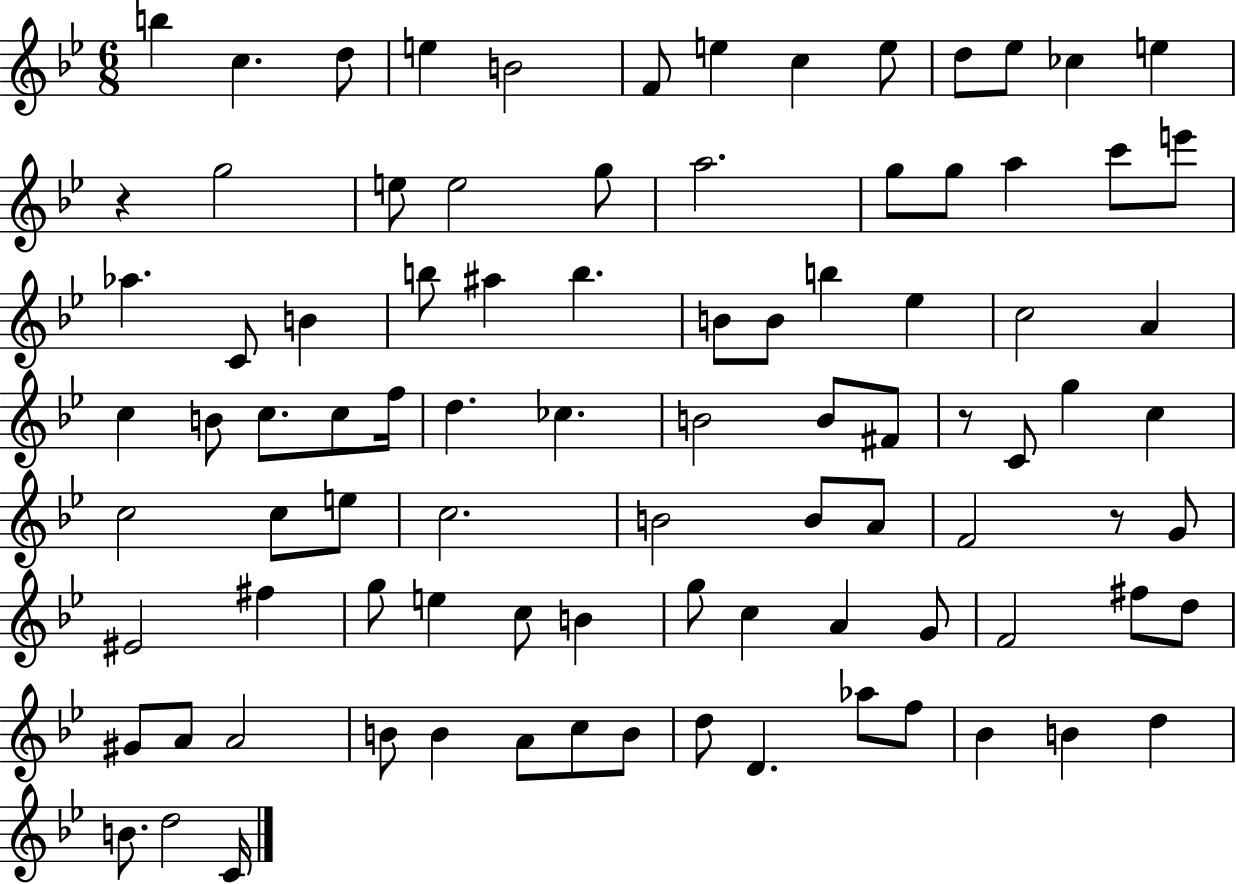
{
  \clef treble
  \numericTimeSignature
  \time 6/8
  \key bes \major
  b''4 c''4. d''8 | e''4 b'2 | f'8 e''4 c''4 e''8 | d''8 ees''8 ces''4 e''4 | \break r4 g''2 | e''8 e''2 g''8 | a''2. | g''8 g''8 a''4 c'''8 e'''8 | \break aes''4. c'8 b'4 | b''8 ais''4 b''4. | b'8 b'8 b''4 ees''4 | c''2 a'4 | \break c''4 b'8 c''8. c''8 f''16 | d''4. ces''4. | b'2 b'8 fis'8 | r8 c'8 g''4 c''4 | \break c''2 c''8 e''8 | c''2. | b'2 b'8 a'8 | f'2 r8 g'8 | \break eis'2 fis''4 | g''8 e''4 c''8 b'4 | g''8 c''4 a'4 g'8 | f'2 fis''8 d''8 | \break gis'8 a'8 a'2 | b'8 b'4 a'8 c''8 b'8 | d''8 d'4. aes''8 f''8 | bes'4 b'4 d''4 | \break b'8. d''2 c'16 | \bar "|."
}